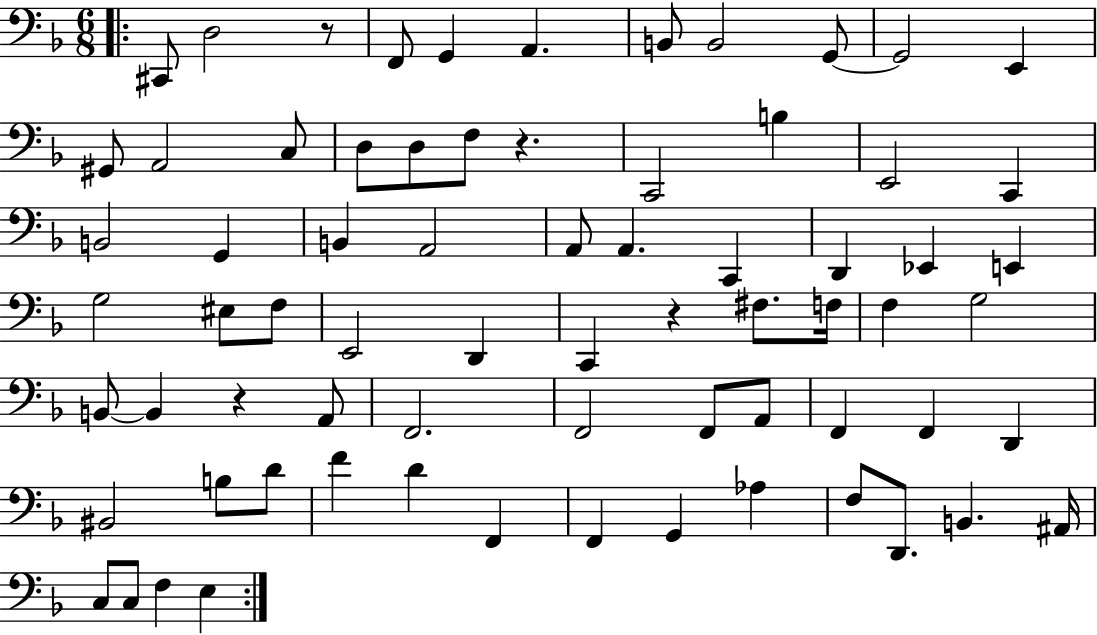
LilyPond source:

{
  \clef bass
  \numericTimeSignature
  \time 6/8
  \key f \major
  \repeat volta 2 { \bar ".|:" cis,8 d2 r8 | f,8 g,4 a,4. | b,8 b,2 g,8~ | g,2 e,4 | \break gis,8 a,2 c8 | d8 d8 f8 r4. | c,2 b4 | e,2 c,4 | \break b,2 g,4 | b,4 a,2 | a,8 a,4. c,4 | d,4 ees,4 e,4 | \break g2 eis8 f8 | e,2 d,4 | c,4 r4 fis8. f16 | f4 g2 | \break b,8~ b,4 r4 a,8 | f,2. | f,2 f,8 a,8 | f,4 f,4 d,4 | \break bis,2 b8 d'8 | f'4 d'4 f,4 | f,4 g,4 aes4 | f8 d,8. b,4. ais,16 | \break c8 c8 f4 e4 | }
}